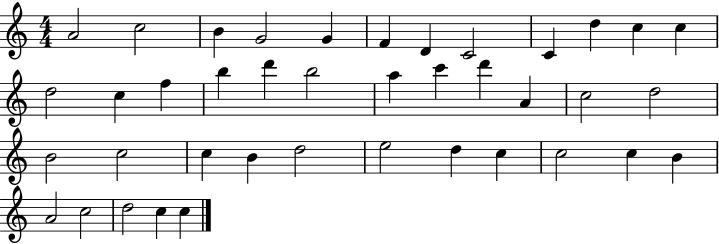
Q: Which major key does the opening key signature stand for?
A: C major